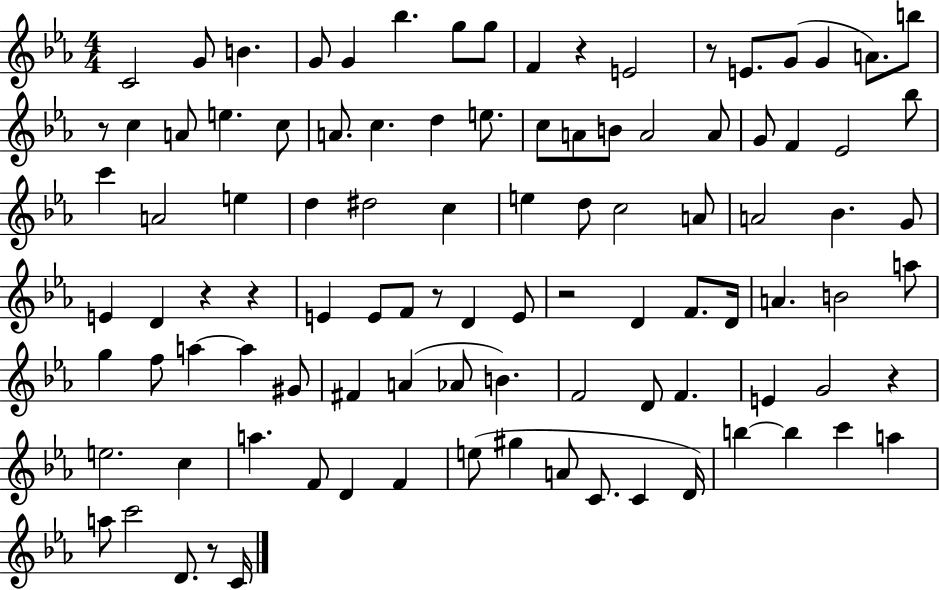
X:1
T:
M:4/4
L:1/8
K:Eb
C4 G =B3 | G G2 b3 g g | F2 z2 =E4 | z =E3/2 (G G2 =A3/2) =b |
z c2 =A =e3 c | =A3/2 c3 d2 =e3/2 | c =A =B =A4 =A | G F2 E4 b |
c'2 =A4 =e2 | d2 ^d4 c2 | =e2 d c4 =A | =A4 B3 G |
=E2 D2 z2 z2 | =E2 =E F z D2 =E | z4 D2 F3/2 D/2 | =A3 =B4 =a |
g2 f =a2- =a2 ^G | ^F2 (=A2 _A =B3) | F4 D F3 | =E2 G4 z2 |
=e6 c2 | =a3 F D2 F2 | (=e ^g2 =A C3/2 C2 D/2) | =b2- =b2 c'2 =a2 |
=a c'4 D3/2 z C/2 |]